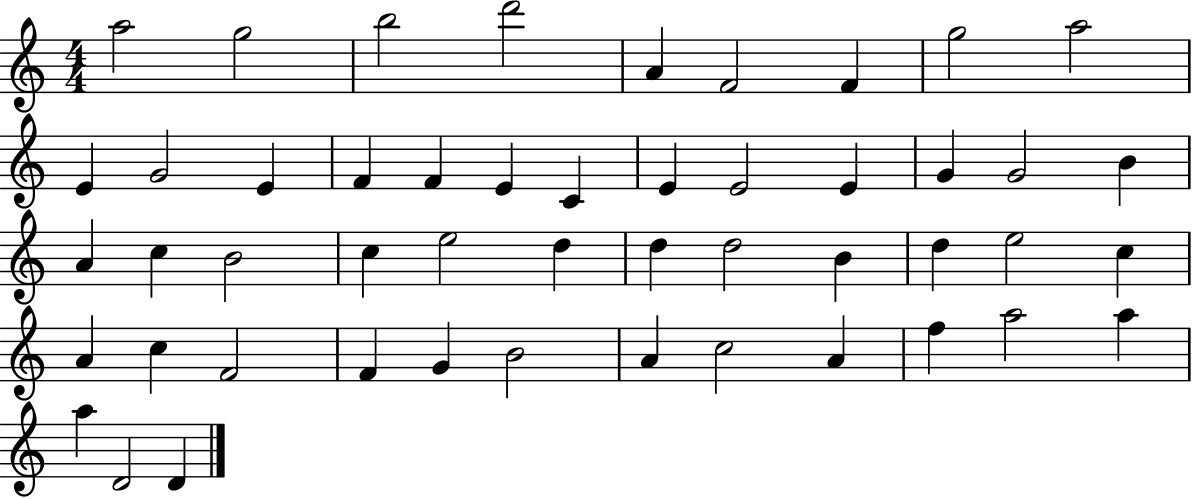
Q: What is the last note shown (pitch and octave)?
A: D4